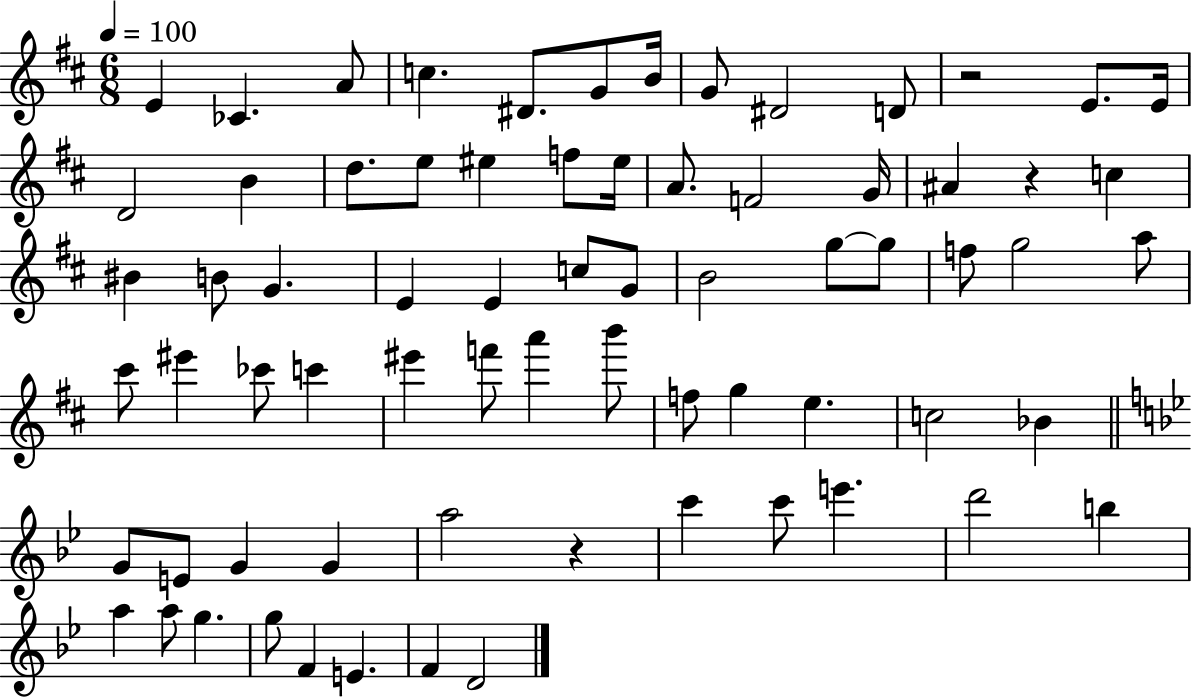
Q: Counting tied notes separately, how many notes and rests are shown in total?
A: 71